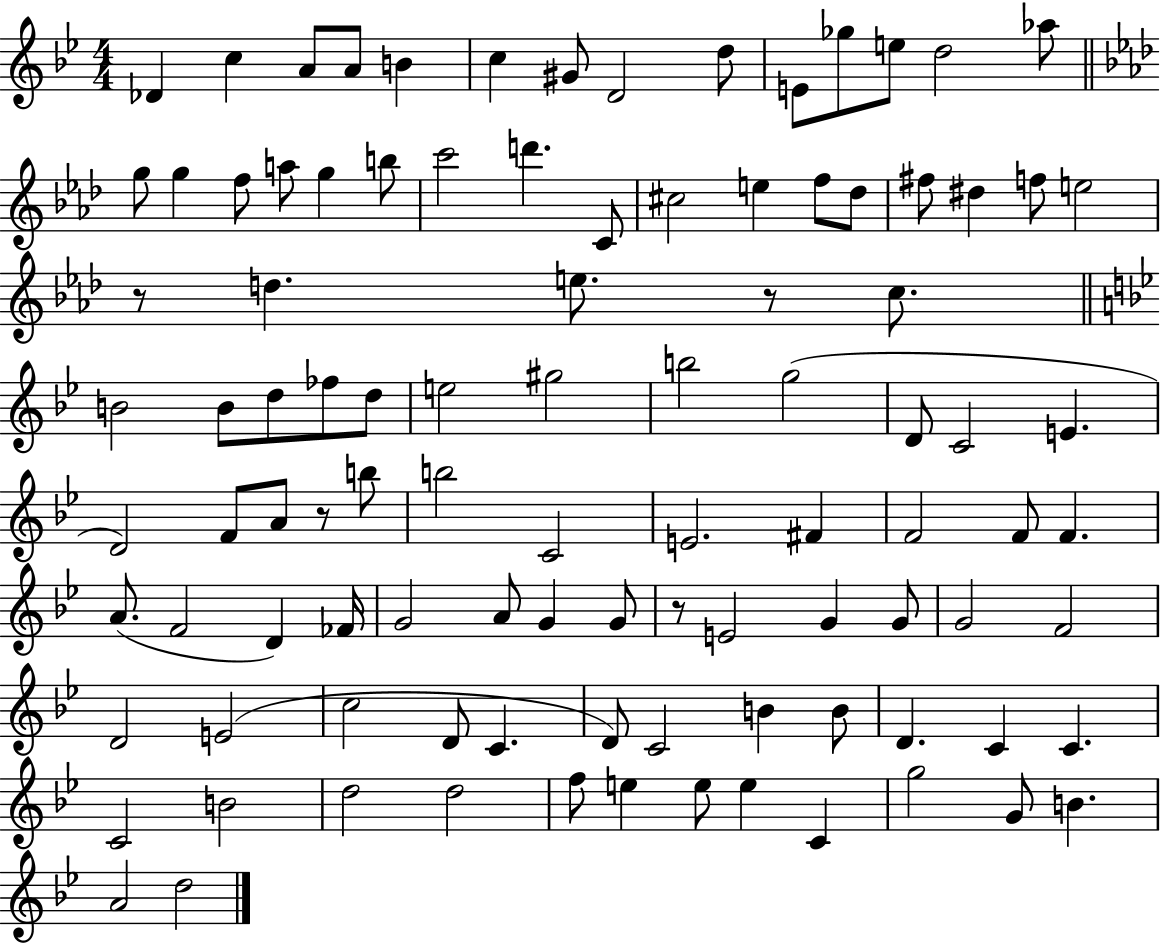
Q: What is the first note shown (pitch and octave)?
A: Db4